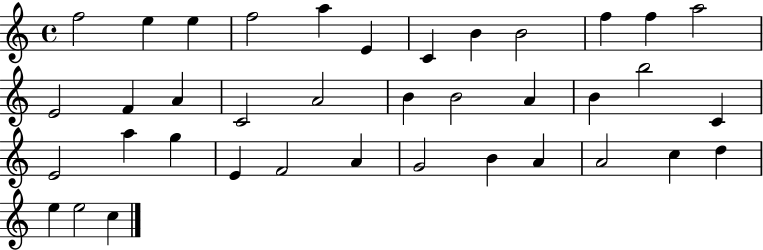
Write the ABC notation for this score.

X:1
T:
M:C
L:1/8
K:C
f4 e2 e2 | f4 a2 E2 | C2 B2 B4 | f2 f2 a4 |
E4 F2 A2 | C4 A4 | B2 B4 A2 | B2 b4 C2 |
E4 a2 g2 | E2 F4 A2 | G4 B2 A2 | A4 c2 d2 |
e2 e4 c2 |]